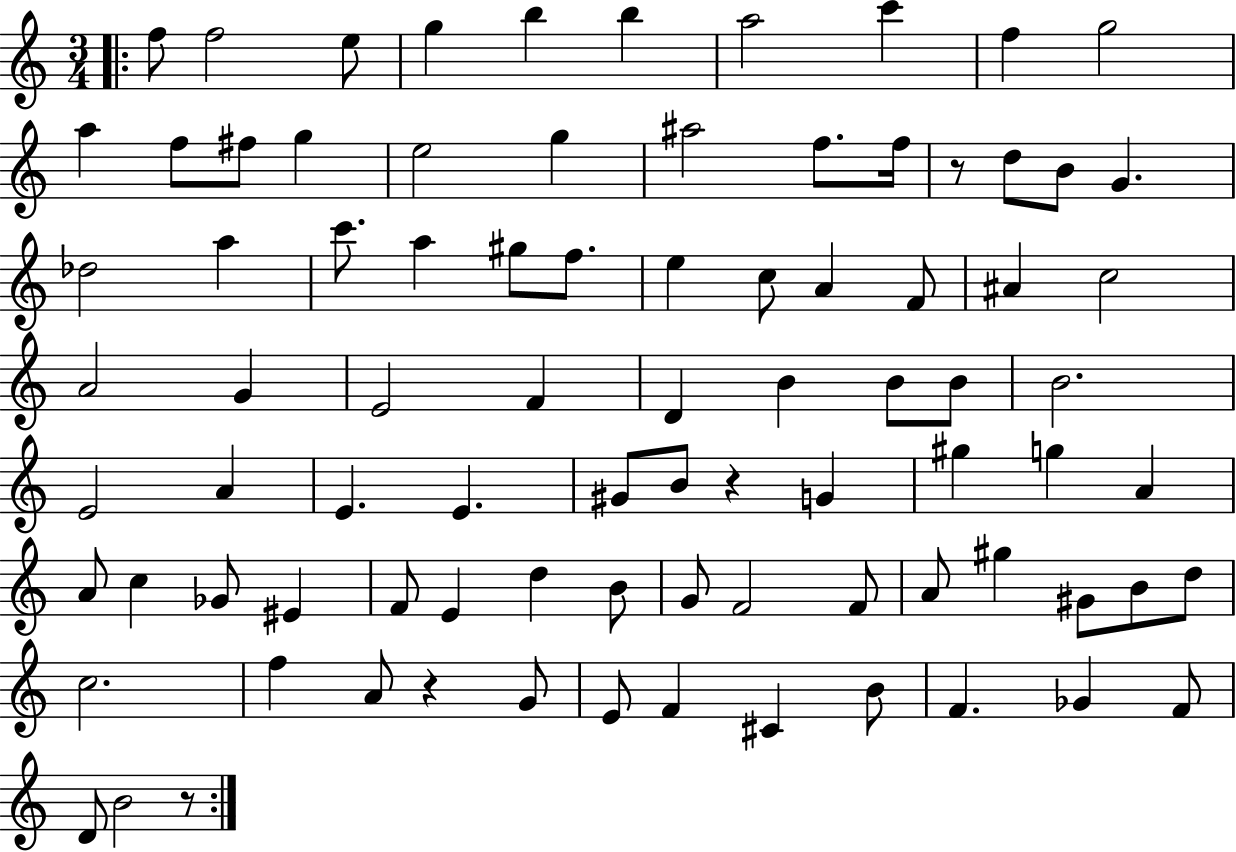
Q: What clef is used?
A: treble